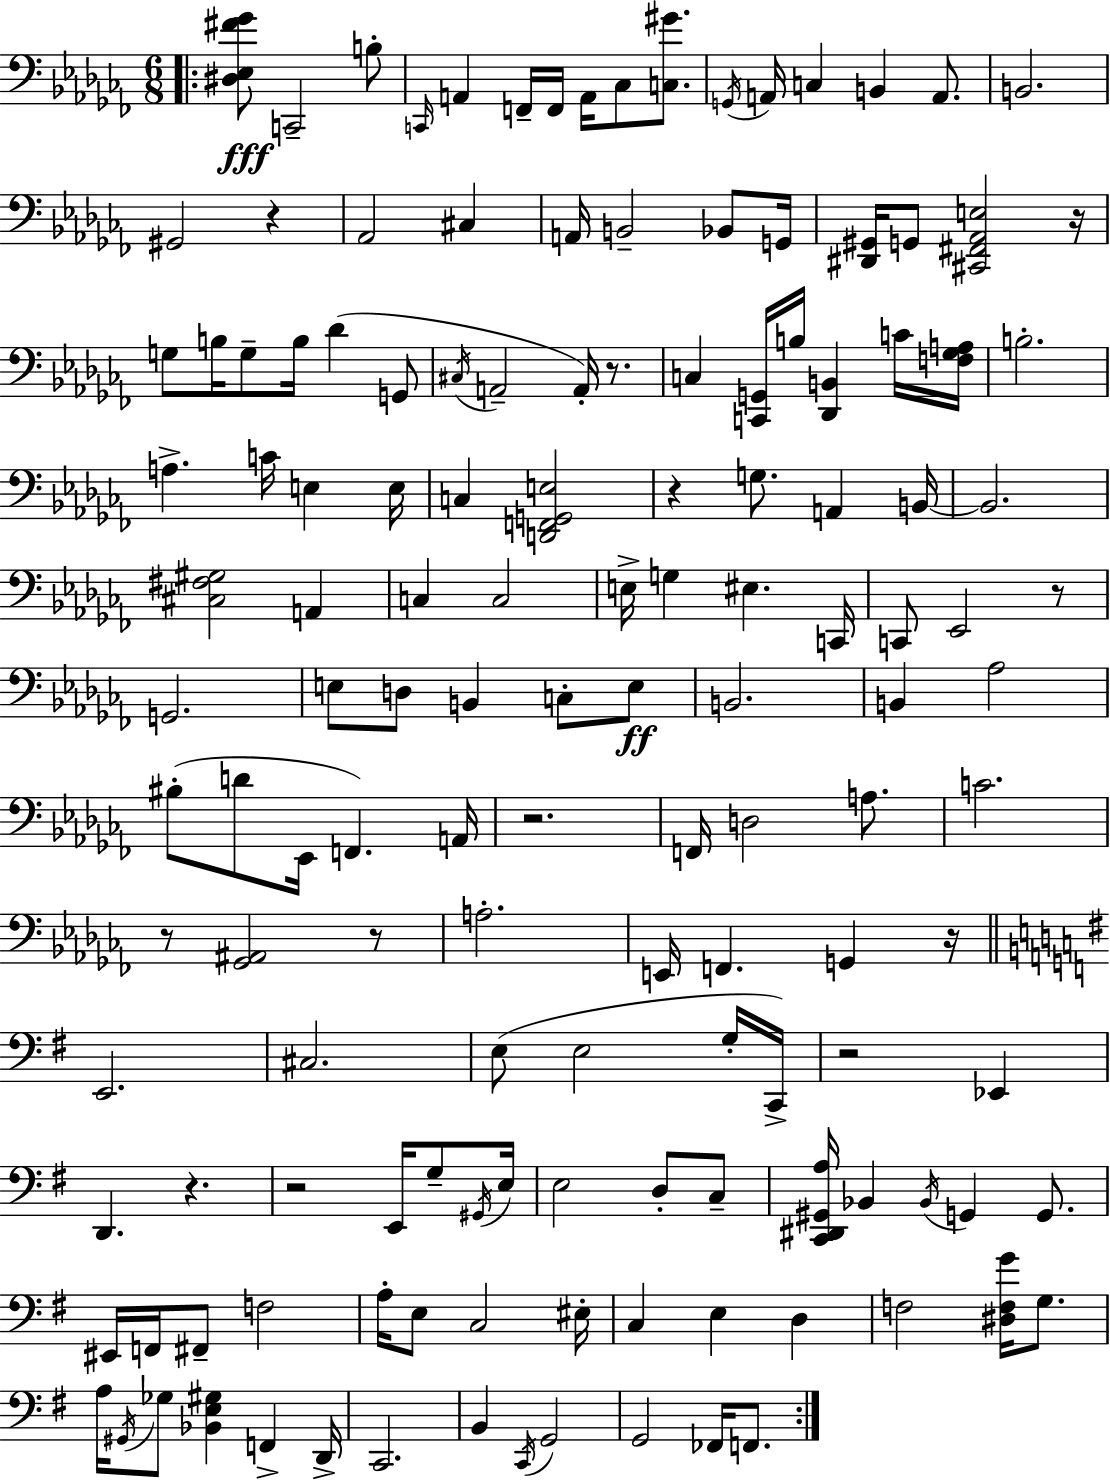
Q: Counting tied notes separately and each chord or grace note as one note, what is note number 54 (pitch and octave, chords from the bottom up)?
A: A2